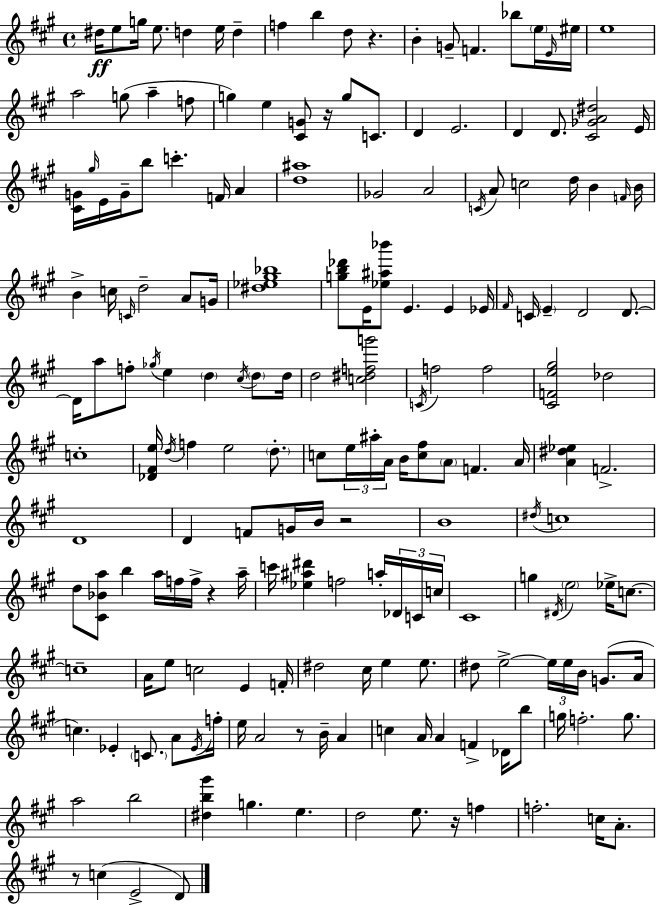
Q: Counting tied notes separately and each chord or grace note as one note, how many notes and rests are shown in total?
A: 187